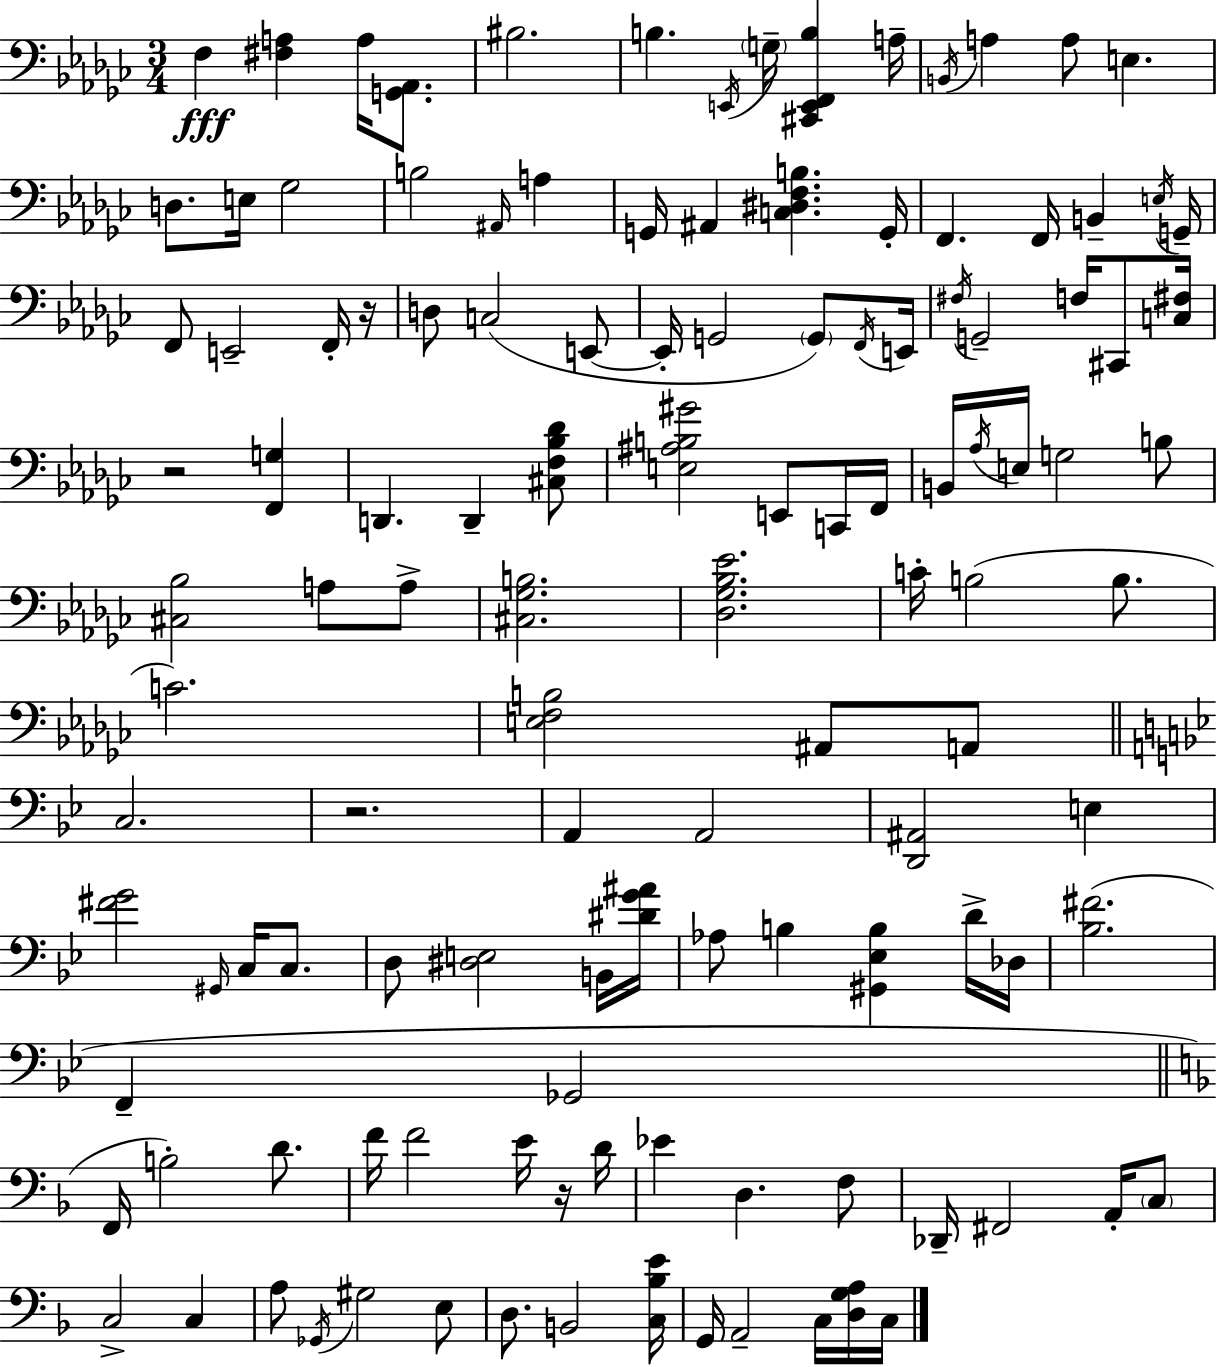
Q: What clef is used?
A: bass